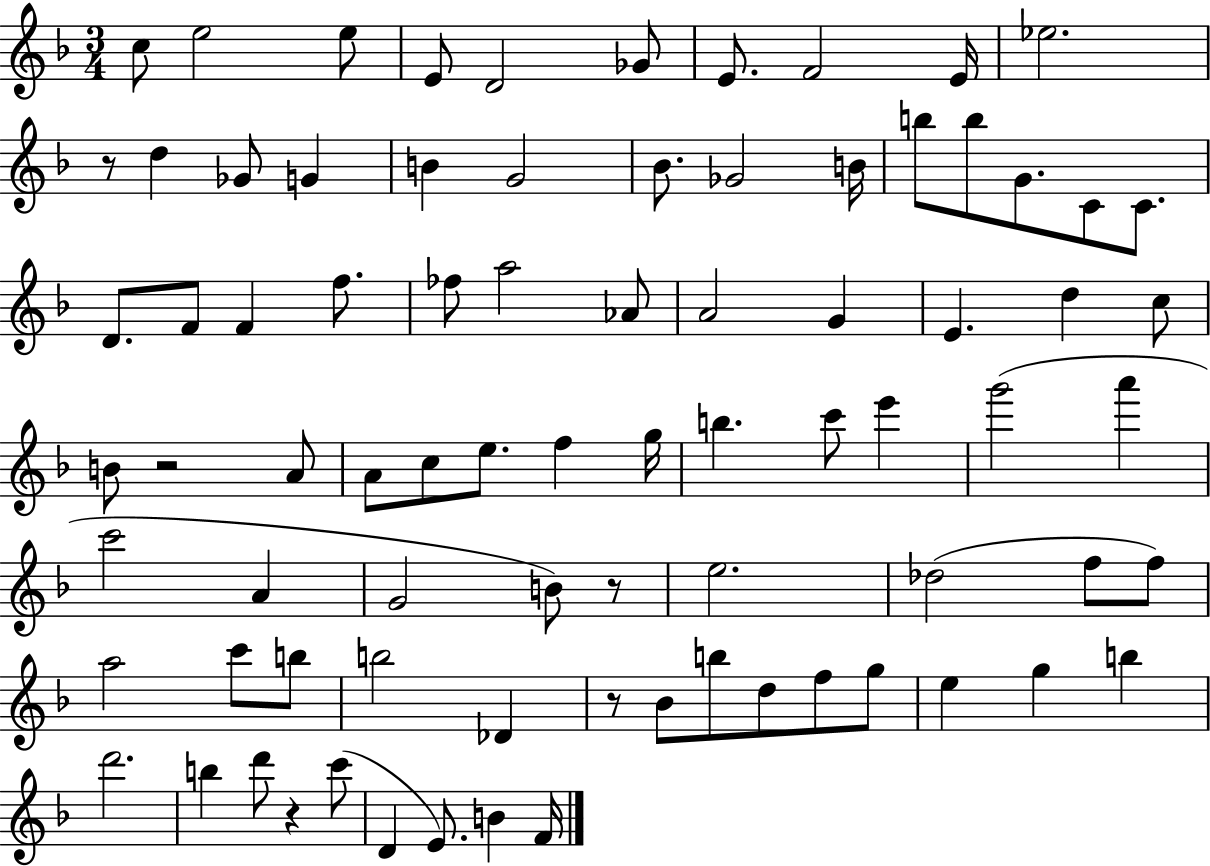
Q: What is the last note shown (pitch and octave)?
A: F4